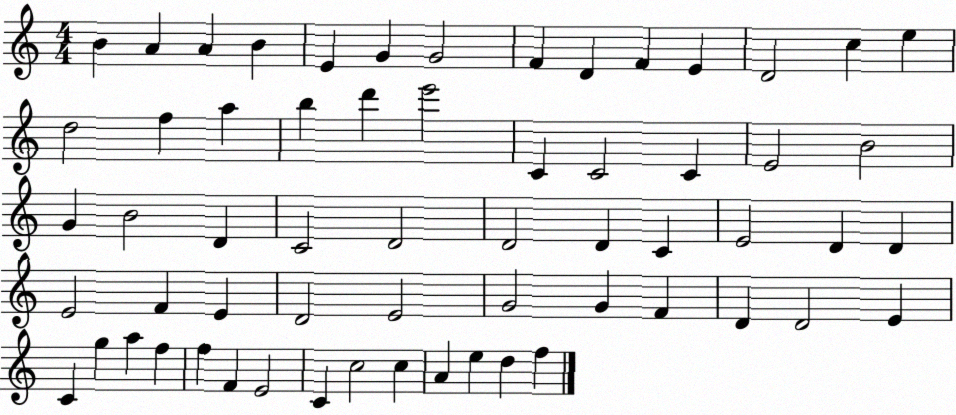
X:1
T:
M:4/4
L:1/8
K:C
B2 A2 A2 B2 | E2 G2 G4 | F2 D2 F2 E2 | D4 c2 e2 |
d4 f2 a2 | b2 d'2 e'4 | C2 C4 C2 | E4 B4 |
G2 B4 D2 | C4 D4 | D4 D2 C2 | E4 D2 D2 |
E4 F2 E2 | D4 E4 | G4 G2 F2 | D2 D4 E2 |
C2 g2 a2 f2 | f2 F2 E4 | C2 c4 c2 | A2 e2 d2 f2 |]